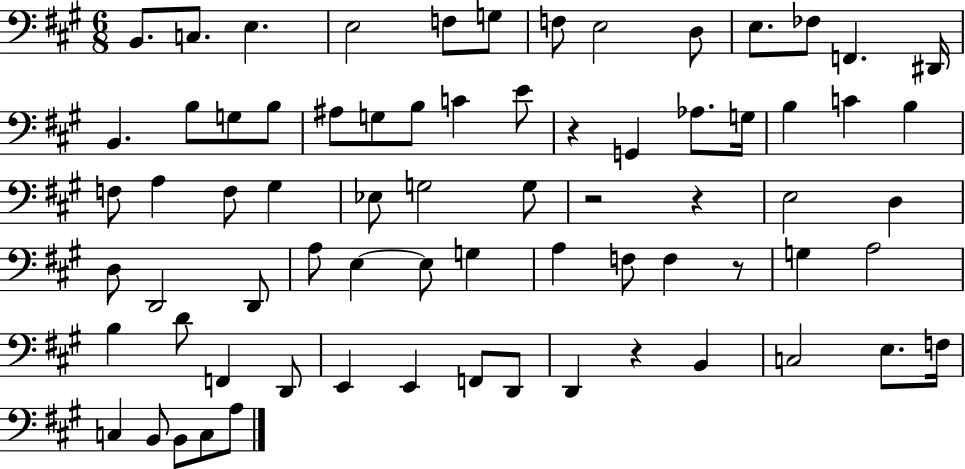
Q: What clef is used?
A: bass